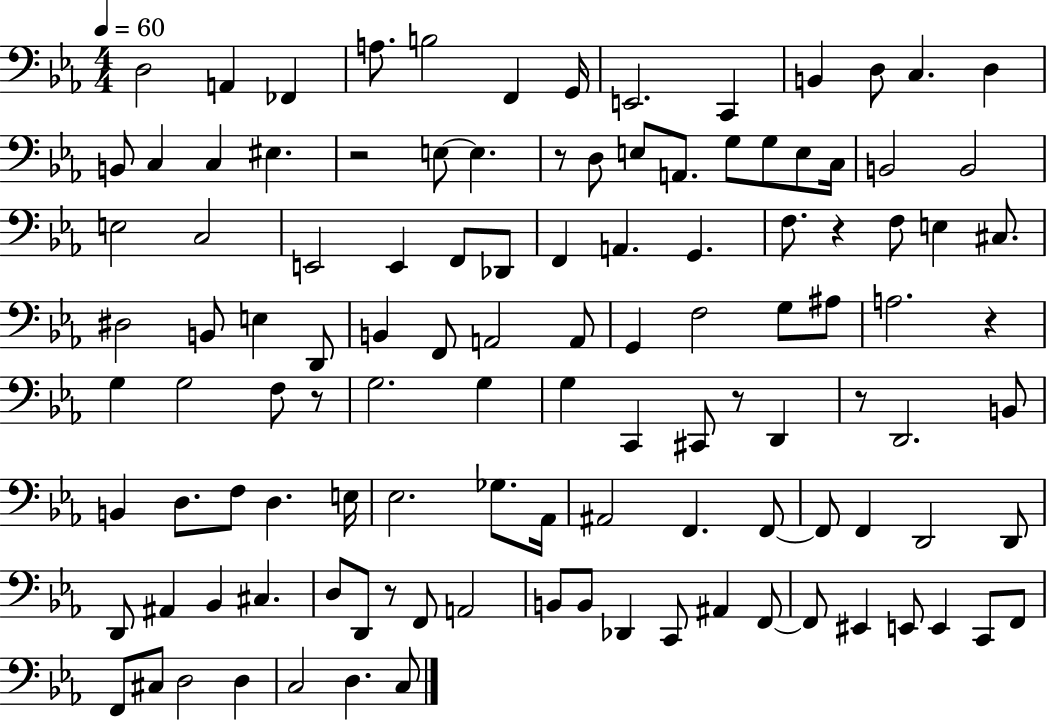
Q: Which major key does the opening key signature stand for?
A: Eb major